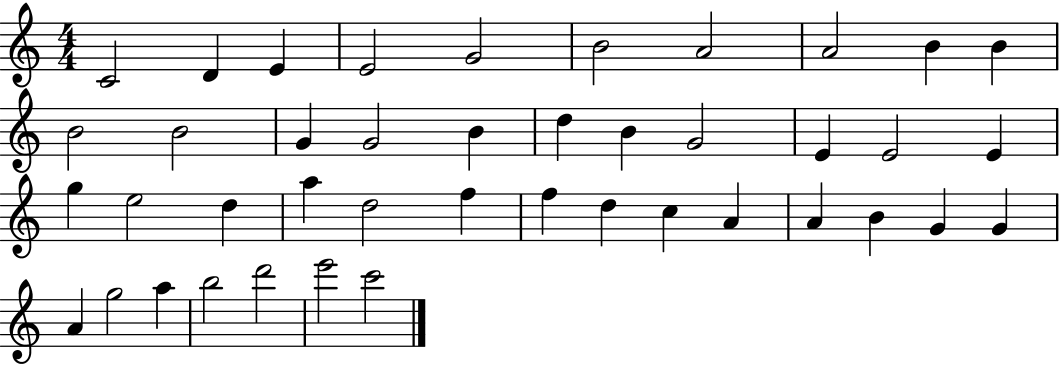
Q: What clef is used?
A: treble